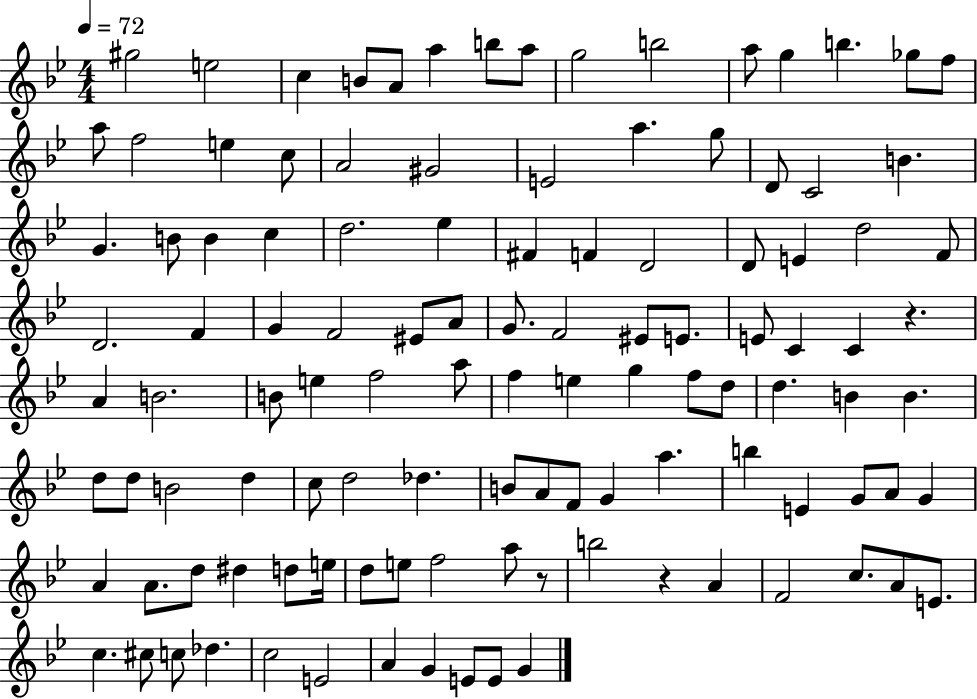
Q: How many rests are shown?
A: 3